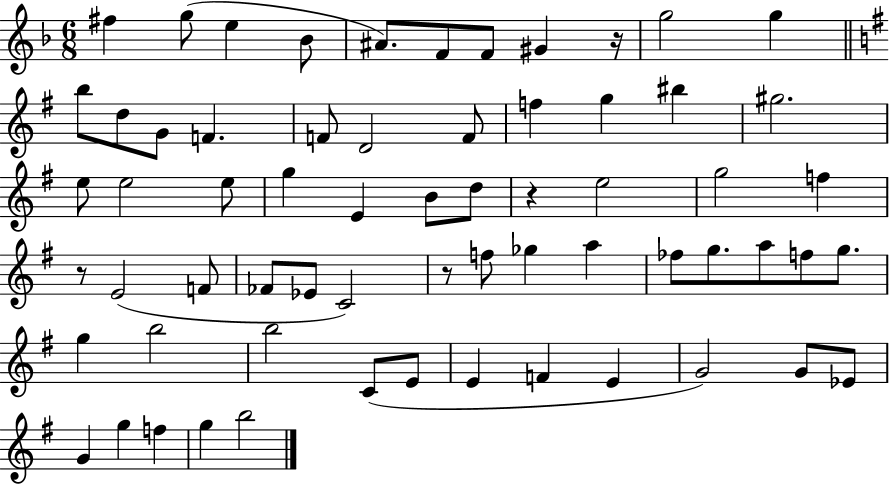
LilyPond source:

{
  \clef treble
  \numericTimeSignature
  \time 6/8
  \key f \major
  fis''4 g''8( e''4 bes'8 | ais'8.) f'8 f'8 gis'4 r16 | g''2 g''4 | \bar "||" \break \key g \major b''8 d''8 g'8 f'4. | f'8 d'2 f'8 | f''4 g''4 bis''4 | gis''2. | \break e''8 e''2 e''8 | g''4 e'4 b'8 d''8 | r4 e''2 | g''2 f''4 | \break r8 e'2( f'8 | fes'8 ees'8 c'2) | r8 f''8 ges''4 a''4 | fes''8 g''8. a''8 f''8 g''8. | \break g''4 b''2 | b''2 c'8( e'8 | e'4 f'4 e'4 | g'2) g'8 ees'8 | \break g'4 g''4 f''4 | g''4 b''2 | \bar "|."
}